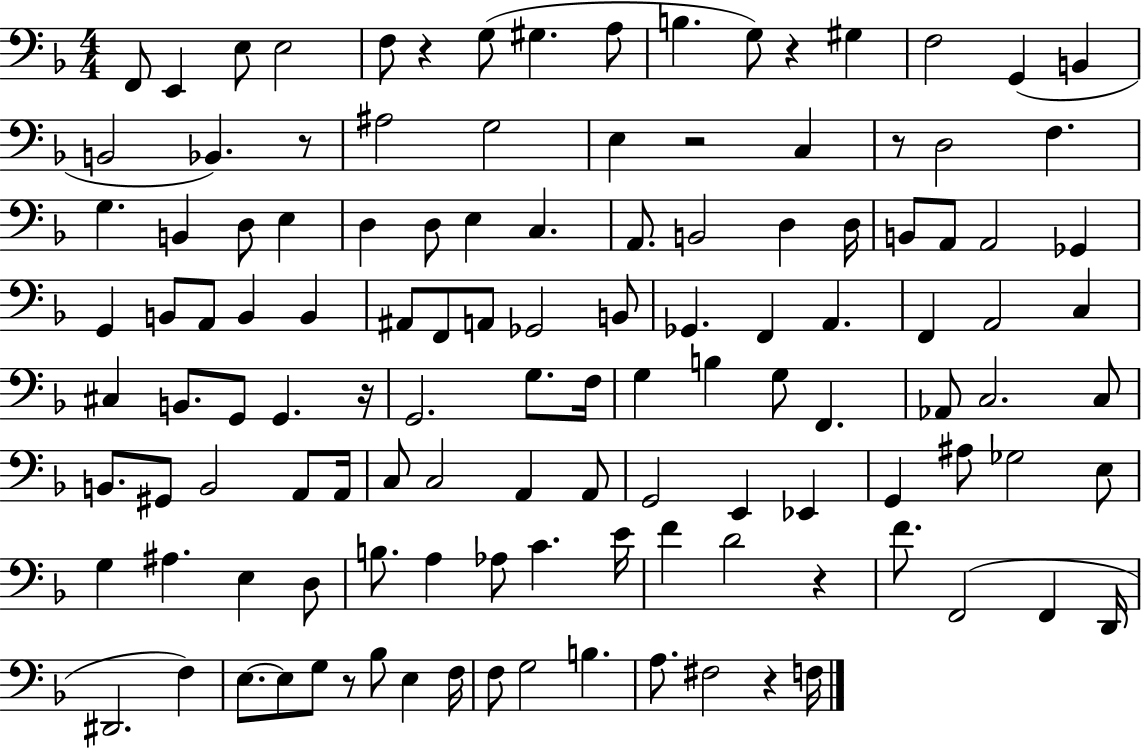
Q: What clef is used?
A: bass